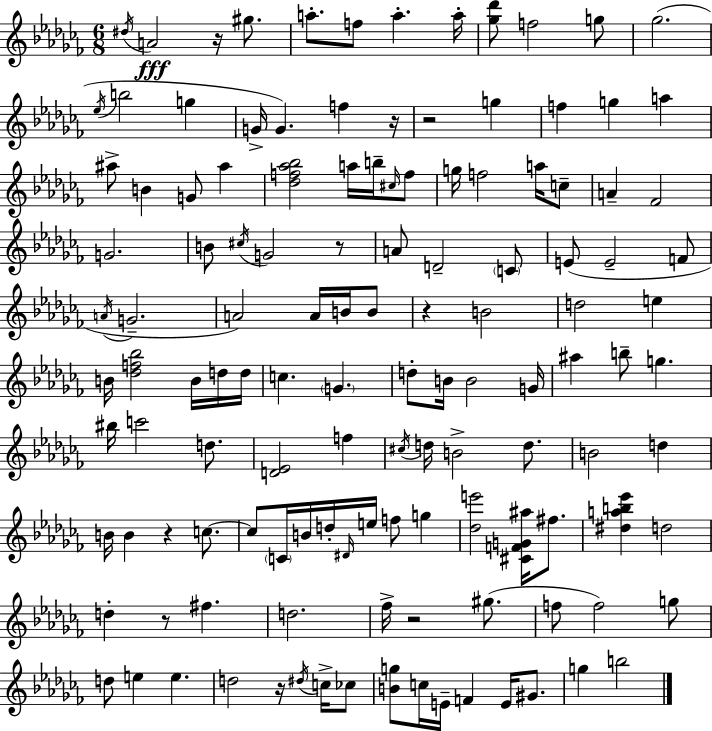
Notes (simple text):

{D#5/s} A4/h R/s G#5/e. A5/e. F5/e A5/q. A5/s [Gb5,Db6]/e F5/h G5/e Gb5/h. {Eb5/s} B5/h G5/q G4/s G4/q. F5/q R/s R/h G5/q F5/q G5/q A5/q A#5/e B4/q G4/e A#5/q [Db5,F5,Ab5,Bb5]/h A5/s B5/s {C#5/s} F5/e G5/s F5/h A5/s C5/e A4/q Fb4/h G4/h. B4/e {C#5/s} G4/h R/e A4/e D4/h C4/e E4/e E4/h F4/e {A4/s} G4/h. A4/h A4/s B4/s B4/e R/q B4/h D5/h E5/q B4/s [Db5,F5,Bb5]/h B4/s D5/s D5/s C5/q. G4/q. D5/e B4/s B4/h G4/s A#5/q B5/e G5/q. B#5/s C6/h D5/e. [D4,Eb4]/h F5/q {C#5/s} D5/s B4/h D5/e. B4/h D5/q B4/s B4/q R/q C5/e. C5/e C4/s B4/s D5/s {D#4/s} E5/s F5/e G5/q [Db5,E6]/h [C#4,F4,G4,A#5]/s F#5/e. [D#5,A5,B5,Eb6]/q D5/h D5/q R/e F#5/q. D5/h. Fb5/s R/h G#5/e. F5/e F5/h G5/e D5/e E5/q E5/q. D5/h R/s {D#5/s} C5/s Cb5/e [B4,G5]/e C5/s E4/s F4/q E4/s G#4/e. G5/q B5/h